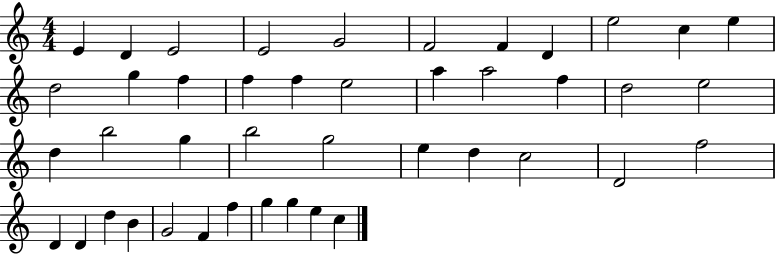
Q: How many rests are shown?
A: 0